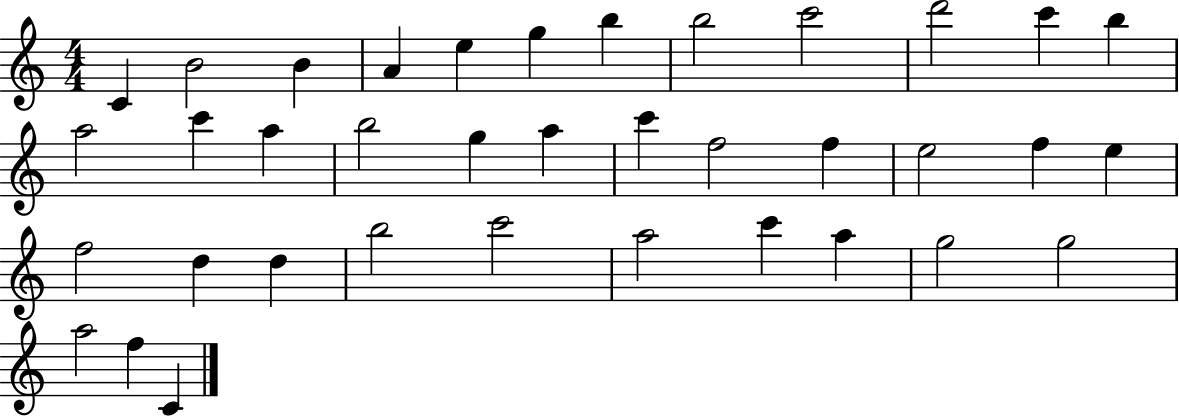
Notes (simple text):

C4/q B4/h B4/q A4/q E5/q G5/q B5/q B5/h C6/h D6/h C6/q B5/q A5/h C6/q A5/q B5/h G5/q A5/q C6/q F5/h F5/q E5/h F5/q E5/q F5/h D5/q D5/q B5/h C6/h A5/h C6/q A5/q G5/h G5/h A5/h F5/q C4/q